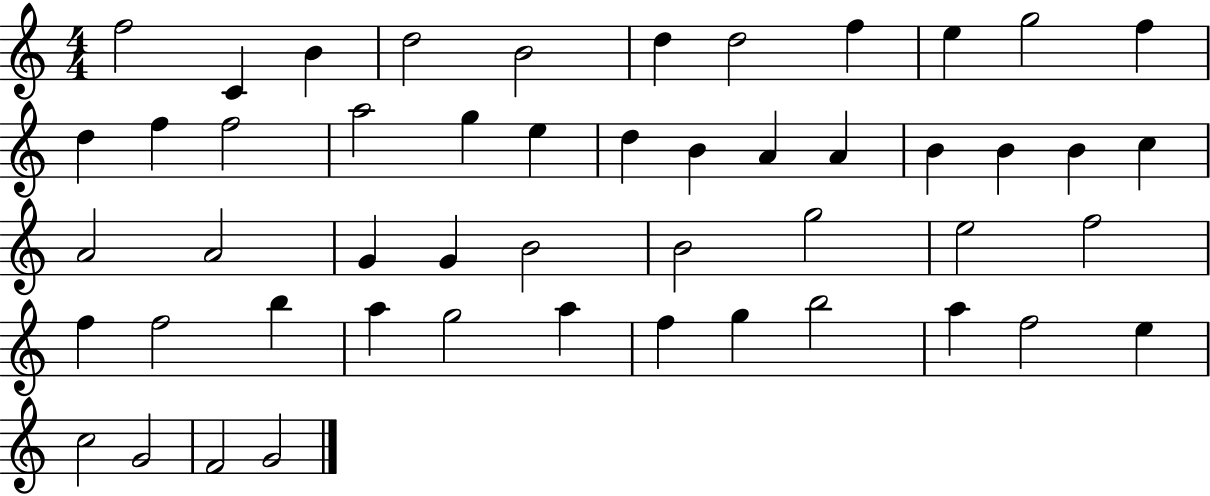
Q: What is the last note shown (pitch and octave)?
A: G4